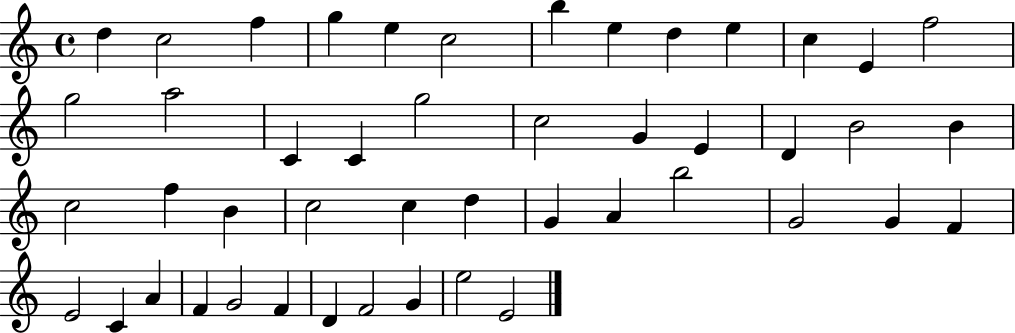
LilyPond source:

{
  \clef treble
  \time 4/4
  \defaultTimeSignature
  \key c \major
  d''4 c''2 f''4 | g''4 e''4 c''2 | b''4 e''4 d''4 e''4 | c''4 e'4 f''2 | \break g''2 a''2 | c'4 c'4 g''2 | c''2 g'4 e'4 | d'4 b'2 b'4 | \break c''2 f''4 b'4 | c''2 c''4 d''4 | g'4 a'4 b''2 | g'2 g'4 f'4 | \break e'2 c'4 a'4 | f'4 g'2 f'4 | d'4 f'2 g'4 | e''2 e'2 | \break \bar "|."
}